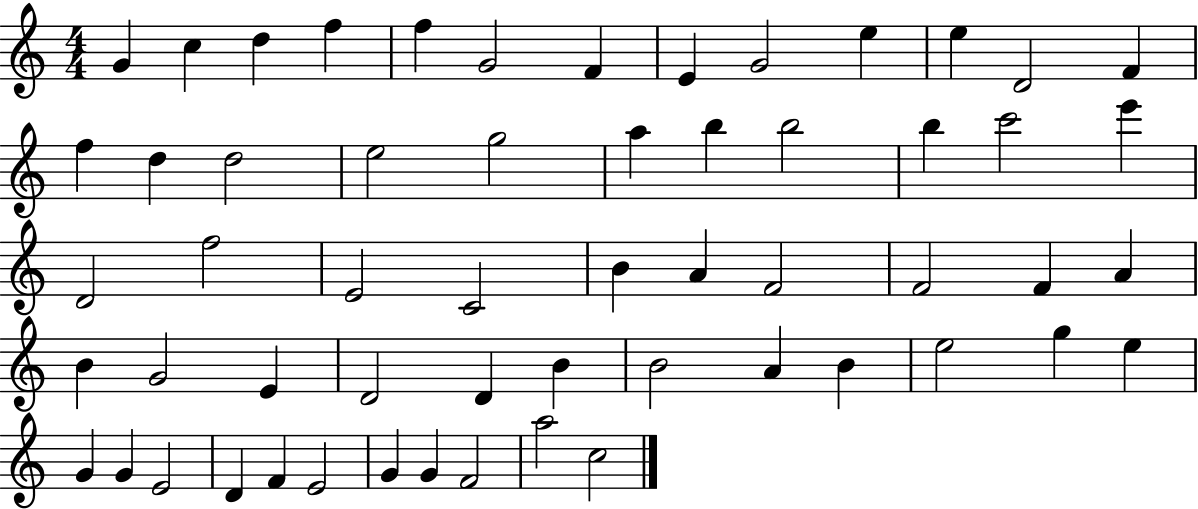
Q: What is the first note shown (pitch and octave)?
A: G4